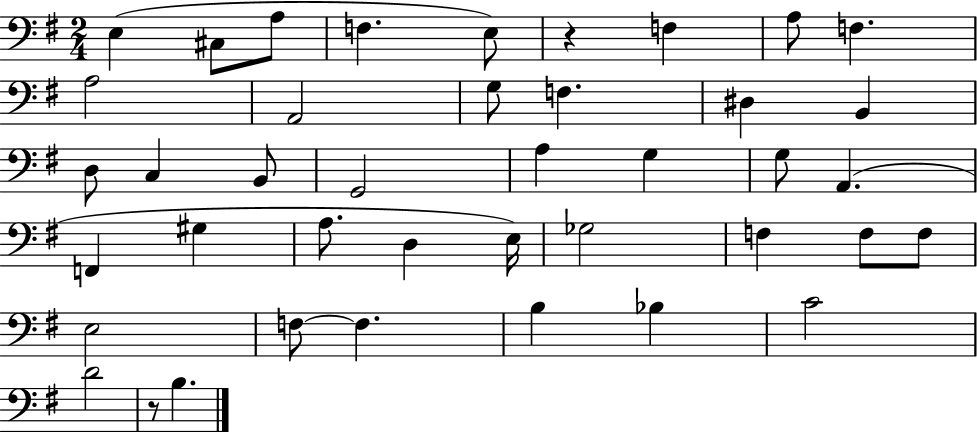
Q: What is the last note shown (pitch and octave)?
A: B3